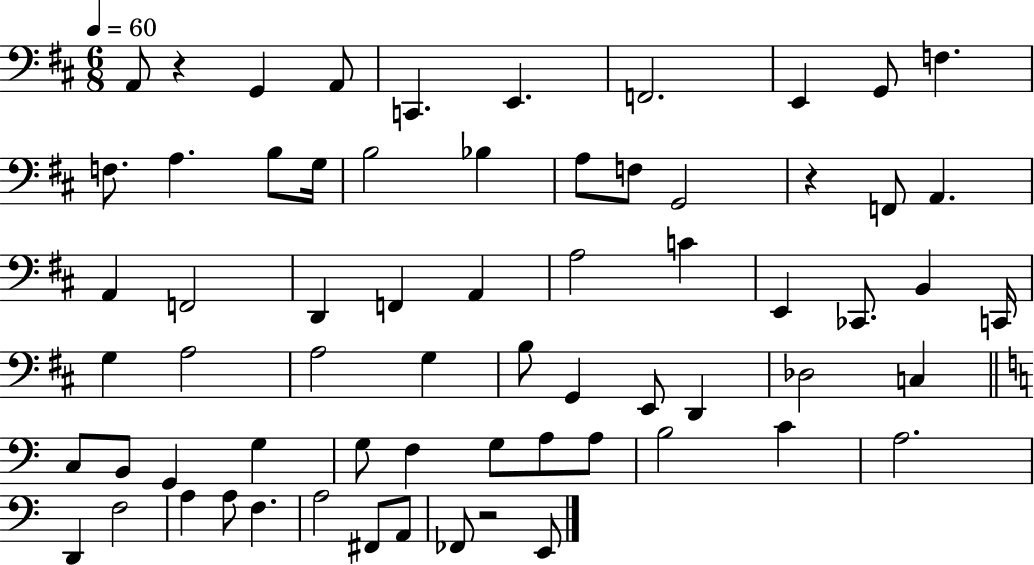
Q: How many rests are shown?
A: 3